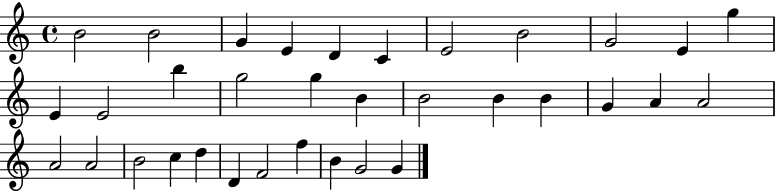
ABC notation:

X:1
T:
M:C
L:1/8
K:C
B4 B4 | G2 E2 D2 C2 | E4 B4 | G4 E2 g2 |
E2 E4 b2 | g4 g2 B2 | B4 B2 B2 | G2 A2 A4 |
A4 A4 | B4 c2 d2 | D2 F4 f2 | B2 G4 G2 |]